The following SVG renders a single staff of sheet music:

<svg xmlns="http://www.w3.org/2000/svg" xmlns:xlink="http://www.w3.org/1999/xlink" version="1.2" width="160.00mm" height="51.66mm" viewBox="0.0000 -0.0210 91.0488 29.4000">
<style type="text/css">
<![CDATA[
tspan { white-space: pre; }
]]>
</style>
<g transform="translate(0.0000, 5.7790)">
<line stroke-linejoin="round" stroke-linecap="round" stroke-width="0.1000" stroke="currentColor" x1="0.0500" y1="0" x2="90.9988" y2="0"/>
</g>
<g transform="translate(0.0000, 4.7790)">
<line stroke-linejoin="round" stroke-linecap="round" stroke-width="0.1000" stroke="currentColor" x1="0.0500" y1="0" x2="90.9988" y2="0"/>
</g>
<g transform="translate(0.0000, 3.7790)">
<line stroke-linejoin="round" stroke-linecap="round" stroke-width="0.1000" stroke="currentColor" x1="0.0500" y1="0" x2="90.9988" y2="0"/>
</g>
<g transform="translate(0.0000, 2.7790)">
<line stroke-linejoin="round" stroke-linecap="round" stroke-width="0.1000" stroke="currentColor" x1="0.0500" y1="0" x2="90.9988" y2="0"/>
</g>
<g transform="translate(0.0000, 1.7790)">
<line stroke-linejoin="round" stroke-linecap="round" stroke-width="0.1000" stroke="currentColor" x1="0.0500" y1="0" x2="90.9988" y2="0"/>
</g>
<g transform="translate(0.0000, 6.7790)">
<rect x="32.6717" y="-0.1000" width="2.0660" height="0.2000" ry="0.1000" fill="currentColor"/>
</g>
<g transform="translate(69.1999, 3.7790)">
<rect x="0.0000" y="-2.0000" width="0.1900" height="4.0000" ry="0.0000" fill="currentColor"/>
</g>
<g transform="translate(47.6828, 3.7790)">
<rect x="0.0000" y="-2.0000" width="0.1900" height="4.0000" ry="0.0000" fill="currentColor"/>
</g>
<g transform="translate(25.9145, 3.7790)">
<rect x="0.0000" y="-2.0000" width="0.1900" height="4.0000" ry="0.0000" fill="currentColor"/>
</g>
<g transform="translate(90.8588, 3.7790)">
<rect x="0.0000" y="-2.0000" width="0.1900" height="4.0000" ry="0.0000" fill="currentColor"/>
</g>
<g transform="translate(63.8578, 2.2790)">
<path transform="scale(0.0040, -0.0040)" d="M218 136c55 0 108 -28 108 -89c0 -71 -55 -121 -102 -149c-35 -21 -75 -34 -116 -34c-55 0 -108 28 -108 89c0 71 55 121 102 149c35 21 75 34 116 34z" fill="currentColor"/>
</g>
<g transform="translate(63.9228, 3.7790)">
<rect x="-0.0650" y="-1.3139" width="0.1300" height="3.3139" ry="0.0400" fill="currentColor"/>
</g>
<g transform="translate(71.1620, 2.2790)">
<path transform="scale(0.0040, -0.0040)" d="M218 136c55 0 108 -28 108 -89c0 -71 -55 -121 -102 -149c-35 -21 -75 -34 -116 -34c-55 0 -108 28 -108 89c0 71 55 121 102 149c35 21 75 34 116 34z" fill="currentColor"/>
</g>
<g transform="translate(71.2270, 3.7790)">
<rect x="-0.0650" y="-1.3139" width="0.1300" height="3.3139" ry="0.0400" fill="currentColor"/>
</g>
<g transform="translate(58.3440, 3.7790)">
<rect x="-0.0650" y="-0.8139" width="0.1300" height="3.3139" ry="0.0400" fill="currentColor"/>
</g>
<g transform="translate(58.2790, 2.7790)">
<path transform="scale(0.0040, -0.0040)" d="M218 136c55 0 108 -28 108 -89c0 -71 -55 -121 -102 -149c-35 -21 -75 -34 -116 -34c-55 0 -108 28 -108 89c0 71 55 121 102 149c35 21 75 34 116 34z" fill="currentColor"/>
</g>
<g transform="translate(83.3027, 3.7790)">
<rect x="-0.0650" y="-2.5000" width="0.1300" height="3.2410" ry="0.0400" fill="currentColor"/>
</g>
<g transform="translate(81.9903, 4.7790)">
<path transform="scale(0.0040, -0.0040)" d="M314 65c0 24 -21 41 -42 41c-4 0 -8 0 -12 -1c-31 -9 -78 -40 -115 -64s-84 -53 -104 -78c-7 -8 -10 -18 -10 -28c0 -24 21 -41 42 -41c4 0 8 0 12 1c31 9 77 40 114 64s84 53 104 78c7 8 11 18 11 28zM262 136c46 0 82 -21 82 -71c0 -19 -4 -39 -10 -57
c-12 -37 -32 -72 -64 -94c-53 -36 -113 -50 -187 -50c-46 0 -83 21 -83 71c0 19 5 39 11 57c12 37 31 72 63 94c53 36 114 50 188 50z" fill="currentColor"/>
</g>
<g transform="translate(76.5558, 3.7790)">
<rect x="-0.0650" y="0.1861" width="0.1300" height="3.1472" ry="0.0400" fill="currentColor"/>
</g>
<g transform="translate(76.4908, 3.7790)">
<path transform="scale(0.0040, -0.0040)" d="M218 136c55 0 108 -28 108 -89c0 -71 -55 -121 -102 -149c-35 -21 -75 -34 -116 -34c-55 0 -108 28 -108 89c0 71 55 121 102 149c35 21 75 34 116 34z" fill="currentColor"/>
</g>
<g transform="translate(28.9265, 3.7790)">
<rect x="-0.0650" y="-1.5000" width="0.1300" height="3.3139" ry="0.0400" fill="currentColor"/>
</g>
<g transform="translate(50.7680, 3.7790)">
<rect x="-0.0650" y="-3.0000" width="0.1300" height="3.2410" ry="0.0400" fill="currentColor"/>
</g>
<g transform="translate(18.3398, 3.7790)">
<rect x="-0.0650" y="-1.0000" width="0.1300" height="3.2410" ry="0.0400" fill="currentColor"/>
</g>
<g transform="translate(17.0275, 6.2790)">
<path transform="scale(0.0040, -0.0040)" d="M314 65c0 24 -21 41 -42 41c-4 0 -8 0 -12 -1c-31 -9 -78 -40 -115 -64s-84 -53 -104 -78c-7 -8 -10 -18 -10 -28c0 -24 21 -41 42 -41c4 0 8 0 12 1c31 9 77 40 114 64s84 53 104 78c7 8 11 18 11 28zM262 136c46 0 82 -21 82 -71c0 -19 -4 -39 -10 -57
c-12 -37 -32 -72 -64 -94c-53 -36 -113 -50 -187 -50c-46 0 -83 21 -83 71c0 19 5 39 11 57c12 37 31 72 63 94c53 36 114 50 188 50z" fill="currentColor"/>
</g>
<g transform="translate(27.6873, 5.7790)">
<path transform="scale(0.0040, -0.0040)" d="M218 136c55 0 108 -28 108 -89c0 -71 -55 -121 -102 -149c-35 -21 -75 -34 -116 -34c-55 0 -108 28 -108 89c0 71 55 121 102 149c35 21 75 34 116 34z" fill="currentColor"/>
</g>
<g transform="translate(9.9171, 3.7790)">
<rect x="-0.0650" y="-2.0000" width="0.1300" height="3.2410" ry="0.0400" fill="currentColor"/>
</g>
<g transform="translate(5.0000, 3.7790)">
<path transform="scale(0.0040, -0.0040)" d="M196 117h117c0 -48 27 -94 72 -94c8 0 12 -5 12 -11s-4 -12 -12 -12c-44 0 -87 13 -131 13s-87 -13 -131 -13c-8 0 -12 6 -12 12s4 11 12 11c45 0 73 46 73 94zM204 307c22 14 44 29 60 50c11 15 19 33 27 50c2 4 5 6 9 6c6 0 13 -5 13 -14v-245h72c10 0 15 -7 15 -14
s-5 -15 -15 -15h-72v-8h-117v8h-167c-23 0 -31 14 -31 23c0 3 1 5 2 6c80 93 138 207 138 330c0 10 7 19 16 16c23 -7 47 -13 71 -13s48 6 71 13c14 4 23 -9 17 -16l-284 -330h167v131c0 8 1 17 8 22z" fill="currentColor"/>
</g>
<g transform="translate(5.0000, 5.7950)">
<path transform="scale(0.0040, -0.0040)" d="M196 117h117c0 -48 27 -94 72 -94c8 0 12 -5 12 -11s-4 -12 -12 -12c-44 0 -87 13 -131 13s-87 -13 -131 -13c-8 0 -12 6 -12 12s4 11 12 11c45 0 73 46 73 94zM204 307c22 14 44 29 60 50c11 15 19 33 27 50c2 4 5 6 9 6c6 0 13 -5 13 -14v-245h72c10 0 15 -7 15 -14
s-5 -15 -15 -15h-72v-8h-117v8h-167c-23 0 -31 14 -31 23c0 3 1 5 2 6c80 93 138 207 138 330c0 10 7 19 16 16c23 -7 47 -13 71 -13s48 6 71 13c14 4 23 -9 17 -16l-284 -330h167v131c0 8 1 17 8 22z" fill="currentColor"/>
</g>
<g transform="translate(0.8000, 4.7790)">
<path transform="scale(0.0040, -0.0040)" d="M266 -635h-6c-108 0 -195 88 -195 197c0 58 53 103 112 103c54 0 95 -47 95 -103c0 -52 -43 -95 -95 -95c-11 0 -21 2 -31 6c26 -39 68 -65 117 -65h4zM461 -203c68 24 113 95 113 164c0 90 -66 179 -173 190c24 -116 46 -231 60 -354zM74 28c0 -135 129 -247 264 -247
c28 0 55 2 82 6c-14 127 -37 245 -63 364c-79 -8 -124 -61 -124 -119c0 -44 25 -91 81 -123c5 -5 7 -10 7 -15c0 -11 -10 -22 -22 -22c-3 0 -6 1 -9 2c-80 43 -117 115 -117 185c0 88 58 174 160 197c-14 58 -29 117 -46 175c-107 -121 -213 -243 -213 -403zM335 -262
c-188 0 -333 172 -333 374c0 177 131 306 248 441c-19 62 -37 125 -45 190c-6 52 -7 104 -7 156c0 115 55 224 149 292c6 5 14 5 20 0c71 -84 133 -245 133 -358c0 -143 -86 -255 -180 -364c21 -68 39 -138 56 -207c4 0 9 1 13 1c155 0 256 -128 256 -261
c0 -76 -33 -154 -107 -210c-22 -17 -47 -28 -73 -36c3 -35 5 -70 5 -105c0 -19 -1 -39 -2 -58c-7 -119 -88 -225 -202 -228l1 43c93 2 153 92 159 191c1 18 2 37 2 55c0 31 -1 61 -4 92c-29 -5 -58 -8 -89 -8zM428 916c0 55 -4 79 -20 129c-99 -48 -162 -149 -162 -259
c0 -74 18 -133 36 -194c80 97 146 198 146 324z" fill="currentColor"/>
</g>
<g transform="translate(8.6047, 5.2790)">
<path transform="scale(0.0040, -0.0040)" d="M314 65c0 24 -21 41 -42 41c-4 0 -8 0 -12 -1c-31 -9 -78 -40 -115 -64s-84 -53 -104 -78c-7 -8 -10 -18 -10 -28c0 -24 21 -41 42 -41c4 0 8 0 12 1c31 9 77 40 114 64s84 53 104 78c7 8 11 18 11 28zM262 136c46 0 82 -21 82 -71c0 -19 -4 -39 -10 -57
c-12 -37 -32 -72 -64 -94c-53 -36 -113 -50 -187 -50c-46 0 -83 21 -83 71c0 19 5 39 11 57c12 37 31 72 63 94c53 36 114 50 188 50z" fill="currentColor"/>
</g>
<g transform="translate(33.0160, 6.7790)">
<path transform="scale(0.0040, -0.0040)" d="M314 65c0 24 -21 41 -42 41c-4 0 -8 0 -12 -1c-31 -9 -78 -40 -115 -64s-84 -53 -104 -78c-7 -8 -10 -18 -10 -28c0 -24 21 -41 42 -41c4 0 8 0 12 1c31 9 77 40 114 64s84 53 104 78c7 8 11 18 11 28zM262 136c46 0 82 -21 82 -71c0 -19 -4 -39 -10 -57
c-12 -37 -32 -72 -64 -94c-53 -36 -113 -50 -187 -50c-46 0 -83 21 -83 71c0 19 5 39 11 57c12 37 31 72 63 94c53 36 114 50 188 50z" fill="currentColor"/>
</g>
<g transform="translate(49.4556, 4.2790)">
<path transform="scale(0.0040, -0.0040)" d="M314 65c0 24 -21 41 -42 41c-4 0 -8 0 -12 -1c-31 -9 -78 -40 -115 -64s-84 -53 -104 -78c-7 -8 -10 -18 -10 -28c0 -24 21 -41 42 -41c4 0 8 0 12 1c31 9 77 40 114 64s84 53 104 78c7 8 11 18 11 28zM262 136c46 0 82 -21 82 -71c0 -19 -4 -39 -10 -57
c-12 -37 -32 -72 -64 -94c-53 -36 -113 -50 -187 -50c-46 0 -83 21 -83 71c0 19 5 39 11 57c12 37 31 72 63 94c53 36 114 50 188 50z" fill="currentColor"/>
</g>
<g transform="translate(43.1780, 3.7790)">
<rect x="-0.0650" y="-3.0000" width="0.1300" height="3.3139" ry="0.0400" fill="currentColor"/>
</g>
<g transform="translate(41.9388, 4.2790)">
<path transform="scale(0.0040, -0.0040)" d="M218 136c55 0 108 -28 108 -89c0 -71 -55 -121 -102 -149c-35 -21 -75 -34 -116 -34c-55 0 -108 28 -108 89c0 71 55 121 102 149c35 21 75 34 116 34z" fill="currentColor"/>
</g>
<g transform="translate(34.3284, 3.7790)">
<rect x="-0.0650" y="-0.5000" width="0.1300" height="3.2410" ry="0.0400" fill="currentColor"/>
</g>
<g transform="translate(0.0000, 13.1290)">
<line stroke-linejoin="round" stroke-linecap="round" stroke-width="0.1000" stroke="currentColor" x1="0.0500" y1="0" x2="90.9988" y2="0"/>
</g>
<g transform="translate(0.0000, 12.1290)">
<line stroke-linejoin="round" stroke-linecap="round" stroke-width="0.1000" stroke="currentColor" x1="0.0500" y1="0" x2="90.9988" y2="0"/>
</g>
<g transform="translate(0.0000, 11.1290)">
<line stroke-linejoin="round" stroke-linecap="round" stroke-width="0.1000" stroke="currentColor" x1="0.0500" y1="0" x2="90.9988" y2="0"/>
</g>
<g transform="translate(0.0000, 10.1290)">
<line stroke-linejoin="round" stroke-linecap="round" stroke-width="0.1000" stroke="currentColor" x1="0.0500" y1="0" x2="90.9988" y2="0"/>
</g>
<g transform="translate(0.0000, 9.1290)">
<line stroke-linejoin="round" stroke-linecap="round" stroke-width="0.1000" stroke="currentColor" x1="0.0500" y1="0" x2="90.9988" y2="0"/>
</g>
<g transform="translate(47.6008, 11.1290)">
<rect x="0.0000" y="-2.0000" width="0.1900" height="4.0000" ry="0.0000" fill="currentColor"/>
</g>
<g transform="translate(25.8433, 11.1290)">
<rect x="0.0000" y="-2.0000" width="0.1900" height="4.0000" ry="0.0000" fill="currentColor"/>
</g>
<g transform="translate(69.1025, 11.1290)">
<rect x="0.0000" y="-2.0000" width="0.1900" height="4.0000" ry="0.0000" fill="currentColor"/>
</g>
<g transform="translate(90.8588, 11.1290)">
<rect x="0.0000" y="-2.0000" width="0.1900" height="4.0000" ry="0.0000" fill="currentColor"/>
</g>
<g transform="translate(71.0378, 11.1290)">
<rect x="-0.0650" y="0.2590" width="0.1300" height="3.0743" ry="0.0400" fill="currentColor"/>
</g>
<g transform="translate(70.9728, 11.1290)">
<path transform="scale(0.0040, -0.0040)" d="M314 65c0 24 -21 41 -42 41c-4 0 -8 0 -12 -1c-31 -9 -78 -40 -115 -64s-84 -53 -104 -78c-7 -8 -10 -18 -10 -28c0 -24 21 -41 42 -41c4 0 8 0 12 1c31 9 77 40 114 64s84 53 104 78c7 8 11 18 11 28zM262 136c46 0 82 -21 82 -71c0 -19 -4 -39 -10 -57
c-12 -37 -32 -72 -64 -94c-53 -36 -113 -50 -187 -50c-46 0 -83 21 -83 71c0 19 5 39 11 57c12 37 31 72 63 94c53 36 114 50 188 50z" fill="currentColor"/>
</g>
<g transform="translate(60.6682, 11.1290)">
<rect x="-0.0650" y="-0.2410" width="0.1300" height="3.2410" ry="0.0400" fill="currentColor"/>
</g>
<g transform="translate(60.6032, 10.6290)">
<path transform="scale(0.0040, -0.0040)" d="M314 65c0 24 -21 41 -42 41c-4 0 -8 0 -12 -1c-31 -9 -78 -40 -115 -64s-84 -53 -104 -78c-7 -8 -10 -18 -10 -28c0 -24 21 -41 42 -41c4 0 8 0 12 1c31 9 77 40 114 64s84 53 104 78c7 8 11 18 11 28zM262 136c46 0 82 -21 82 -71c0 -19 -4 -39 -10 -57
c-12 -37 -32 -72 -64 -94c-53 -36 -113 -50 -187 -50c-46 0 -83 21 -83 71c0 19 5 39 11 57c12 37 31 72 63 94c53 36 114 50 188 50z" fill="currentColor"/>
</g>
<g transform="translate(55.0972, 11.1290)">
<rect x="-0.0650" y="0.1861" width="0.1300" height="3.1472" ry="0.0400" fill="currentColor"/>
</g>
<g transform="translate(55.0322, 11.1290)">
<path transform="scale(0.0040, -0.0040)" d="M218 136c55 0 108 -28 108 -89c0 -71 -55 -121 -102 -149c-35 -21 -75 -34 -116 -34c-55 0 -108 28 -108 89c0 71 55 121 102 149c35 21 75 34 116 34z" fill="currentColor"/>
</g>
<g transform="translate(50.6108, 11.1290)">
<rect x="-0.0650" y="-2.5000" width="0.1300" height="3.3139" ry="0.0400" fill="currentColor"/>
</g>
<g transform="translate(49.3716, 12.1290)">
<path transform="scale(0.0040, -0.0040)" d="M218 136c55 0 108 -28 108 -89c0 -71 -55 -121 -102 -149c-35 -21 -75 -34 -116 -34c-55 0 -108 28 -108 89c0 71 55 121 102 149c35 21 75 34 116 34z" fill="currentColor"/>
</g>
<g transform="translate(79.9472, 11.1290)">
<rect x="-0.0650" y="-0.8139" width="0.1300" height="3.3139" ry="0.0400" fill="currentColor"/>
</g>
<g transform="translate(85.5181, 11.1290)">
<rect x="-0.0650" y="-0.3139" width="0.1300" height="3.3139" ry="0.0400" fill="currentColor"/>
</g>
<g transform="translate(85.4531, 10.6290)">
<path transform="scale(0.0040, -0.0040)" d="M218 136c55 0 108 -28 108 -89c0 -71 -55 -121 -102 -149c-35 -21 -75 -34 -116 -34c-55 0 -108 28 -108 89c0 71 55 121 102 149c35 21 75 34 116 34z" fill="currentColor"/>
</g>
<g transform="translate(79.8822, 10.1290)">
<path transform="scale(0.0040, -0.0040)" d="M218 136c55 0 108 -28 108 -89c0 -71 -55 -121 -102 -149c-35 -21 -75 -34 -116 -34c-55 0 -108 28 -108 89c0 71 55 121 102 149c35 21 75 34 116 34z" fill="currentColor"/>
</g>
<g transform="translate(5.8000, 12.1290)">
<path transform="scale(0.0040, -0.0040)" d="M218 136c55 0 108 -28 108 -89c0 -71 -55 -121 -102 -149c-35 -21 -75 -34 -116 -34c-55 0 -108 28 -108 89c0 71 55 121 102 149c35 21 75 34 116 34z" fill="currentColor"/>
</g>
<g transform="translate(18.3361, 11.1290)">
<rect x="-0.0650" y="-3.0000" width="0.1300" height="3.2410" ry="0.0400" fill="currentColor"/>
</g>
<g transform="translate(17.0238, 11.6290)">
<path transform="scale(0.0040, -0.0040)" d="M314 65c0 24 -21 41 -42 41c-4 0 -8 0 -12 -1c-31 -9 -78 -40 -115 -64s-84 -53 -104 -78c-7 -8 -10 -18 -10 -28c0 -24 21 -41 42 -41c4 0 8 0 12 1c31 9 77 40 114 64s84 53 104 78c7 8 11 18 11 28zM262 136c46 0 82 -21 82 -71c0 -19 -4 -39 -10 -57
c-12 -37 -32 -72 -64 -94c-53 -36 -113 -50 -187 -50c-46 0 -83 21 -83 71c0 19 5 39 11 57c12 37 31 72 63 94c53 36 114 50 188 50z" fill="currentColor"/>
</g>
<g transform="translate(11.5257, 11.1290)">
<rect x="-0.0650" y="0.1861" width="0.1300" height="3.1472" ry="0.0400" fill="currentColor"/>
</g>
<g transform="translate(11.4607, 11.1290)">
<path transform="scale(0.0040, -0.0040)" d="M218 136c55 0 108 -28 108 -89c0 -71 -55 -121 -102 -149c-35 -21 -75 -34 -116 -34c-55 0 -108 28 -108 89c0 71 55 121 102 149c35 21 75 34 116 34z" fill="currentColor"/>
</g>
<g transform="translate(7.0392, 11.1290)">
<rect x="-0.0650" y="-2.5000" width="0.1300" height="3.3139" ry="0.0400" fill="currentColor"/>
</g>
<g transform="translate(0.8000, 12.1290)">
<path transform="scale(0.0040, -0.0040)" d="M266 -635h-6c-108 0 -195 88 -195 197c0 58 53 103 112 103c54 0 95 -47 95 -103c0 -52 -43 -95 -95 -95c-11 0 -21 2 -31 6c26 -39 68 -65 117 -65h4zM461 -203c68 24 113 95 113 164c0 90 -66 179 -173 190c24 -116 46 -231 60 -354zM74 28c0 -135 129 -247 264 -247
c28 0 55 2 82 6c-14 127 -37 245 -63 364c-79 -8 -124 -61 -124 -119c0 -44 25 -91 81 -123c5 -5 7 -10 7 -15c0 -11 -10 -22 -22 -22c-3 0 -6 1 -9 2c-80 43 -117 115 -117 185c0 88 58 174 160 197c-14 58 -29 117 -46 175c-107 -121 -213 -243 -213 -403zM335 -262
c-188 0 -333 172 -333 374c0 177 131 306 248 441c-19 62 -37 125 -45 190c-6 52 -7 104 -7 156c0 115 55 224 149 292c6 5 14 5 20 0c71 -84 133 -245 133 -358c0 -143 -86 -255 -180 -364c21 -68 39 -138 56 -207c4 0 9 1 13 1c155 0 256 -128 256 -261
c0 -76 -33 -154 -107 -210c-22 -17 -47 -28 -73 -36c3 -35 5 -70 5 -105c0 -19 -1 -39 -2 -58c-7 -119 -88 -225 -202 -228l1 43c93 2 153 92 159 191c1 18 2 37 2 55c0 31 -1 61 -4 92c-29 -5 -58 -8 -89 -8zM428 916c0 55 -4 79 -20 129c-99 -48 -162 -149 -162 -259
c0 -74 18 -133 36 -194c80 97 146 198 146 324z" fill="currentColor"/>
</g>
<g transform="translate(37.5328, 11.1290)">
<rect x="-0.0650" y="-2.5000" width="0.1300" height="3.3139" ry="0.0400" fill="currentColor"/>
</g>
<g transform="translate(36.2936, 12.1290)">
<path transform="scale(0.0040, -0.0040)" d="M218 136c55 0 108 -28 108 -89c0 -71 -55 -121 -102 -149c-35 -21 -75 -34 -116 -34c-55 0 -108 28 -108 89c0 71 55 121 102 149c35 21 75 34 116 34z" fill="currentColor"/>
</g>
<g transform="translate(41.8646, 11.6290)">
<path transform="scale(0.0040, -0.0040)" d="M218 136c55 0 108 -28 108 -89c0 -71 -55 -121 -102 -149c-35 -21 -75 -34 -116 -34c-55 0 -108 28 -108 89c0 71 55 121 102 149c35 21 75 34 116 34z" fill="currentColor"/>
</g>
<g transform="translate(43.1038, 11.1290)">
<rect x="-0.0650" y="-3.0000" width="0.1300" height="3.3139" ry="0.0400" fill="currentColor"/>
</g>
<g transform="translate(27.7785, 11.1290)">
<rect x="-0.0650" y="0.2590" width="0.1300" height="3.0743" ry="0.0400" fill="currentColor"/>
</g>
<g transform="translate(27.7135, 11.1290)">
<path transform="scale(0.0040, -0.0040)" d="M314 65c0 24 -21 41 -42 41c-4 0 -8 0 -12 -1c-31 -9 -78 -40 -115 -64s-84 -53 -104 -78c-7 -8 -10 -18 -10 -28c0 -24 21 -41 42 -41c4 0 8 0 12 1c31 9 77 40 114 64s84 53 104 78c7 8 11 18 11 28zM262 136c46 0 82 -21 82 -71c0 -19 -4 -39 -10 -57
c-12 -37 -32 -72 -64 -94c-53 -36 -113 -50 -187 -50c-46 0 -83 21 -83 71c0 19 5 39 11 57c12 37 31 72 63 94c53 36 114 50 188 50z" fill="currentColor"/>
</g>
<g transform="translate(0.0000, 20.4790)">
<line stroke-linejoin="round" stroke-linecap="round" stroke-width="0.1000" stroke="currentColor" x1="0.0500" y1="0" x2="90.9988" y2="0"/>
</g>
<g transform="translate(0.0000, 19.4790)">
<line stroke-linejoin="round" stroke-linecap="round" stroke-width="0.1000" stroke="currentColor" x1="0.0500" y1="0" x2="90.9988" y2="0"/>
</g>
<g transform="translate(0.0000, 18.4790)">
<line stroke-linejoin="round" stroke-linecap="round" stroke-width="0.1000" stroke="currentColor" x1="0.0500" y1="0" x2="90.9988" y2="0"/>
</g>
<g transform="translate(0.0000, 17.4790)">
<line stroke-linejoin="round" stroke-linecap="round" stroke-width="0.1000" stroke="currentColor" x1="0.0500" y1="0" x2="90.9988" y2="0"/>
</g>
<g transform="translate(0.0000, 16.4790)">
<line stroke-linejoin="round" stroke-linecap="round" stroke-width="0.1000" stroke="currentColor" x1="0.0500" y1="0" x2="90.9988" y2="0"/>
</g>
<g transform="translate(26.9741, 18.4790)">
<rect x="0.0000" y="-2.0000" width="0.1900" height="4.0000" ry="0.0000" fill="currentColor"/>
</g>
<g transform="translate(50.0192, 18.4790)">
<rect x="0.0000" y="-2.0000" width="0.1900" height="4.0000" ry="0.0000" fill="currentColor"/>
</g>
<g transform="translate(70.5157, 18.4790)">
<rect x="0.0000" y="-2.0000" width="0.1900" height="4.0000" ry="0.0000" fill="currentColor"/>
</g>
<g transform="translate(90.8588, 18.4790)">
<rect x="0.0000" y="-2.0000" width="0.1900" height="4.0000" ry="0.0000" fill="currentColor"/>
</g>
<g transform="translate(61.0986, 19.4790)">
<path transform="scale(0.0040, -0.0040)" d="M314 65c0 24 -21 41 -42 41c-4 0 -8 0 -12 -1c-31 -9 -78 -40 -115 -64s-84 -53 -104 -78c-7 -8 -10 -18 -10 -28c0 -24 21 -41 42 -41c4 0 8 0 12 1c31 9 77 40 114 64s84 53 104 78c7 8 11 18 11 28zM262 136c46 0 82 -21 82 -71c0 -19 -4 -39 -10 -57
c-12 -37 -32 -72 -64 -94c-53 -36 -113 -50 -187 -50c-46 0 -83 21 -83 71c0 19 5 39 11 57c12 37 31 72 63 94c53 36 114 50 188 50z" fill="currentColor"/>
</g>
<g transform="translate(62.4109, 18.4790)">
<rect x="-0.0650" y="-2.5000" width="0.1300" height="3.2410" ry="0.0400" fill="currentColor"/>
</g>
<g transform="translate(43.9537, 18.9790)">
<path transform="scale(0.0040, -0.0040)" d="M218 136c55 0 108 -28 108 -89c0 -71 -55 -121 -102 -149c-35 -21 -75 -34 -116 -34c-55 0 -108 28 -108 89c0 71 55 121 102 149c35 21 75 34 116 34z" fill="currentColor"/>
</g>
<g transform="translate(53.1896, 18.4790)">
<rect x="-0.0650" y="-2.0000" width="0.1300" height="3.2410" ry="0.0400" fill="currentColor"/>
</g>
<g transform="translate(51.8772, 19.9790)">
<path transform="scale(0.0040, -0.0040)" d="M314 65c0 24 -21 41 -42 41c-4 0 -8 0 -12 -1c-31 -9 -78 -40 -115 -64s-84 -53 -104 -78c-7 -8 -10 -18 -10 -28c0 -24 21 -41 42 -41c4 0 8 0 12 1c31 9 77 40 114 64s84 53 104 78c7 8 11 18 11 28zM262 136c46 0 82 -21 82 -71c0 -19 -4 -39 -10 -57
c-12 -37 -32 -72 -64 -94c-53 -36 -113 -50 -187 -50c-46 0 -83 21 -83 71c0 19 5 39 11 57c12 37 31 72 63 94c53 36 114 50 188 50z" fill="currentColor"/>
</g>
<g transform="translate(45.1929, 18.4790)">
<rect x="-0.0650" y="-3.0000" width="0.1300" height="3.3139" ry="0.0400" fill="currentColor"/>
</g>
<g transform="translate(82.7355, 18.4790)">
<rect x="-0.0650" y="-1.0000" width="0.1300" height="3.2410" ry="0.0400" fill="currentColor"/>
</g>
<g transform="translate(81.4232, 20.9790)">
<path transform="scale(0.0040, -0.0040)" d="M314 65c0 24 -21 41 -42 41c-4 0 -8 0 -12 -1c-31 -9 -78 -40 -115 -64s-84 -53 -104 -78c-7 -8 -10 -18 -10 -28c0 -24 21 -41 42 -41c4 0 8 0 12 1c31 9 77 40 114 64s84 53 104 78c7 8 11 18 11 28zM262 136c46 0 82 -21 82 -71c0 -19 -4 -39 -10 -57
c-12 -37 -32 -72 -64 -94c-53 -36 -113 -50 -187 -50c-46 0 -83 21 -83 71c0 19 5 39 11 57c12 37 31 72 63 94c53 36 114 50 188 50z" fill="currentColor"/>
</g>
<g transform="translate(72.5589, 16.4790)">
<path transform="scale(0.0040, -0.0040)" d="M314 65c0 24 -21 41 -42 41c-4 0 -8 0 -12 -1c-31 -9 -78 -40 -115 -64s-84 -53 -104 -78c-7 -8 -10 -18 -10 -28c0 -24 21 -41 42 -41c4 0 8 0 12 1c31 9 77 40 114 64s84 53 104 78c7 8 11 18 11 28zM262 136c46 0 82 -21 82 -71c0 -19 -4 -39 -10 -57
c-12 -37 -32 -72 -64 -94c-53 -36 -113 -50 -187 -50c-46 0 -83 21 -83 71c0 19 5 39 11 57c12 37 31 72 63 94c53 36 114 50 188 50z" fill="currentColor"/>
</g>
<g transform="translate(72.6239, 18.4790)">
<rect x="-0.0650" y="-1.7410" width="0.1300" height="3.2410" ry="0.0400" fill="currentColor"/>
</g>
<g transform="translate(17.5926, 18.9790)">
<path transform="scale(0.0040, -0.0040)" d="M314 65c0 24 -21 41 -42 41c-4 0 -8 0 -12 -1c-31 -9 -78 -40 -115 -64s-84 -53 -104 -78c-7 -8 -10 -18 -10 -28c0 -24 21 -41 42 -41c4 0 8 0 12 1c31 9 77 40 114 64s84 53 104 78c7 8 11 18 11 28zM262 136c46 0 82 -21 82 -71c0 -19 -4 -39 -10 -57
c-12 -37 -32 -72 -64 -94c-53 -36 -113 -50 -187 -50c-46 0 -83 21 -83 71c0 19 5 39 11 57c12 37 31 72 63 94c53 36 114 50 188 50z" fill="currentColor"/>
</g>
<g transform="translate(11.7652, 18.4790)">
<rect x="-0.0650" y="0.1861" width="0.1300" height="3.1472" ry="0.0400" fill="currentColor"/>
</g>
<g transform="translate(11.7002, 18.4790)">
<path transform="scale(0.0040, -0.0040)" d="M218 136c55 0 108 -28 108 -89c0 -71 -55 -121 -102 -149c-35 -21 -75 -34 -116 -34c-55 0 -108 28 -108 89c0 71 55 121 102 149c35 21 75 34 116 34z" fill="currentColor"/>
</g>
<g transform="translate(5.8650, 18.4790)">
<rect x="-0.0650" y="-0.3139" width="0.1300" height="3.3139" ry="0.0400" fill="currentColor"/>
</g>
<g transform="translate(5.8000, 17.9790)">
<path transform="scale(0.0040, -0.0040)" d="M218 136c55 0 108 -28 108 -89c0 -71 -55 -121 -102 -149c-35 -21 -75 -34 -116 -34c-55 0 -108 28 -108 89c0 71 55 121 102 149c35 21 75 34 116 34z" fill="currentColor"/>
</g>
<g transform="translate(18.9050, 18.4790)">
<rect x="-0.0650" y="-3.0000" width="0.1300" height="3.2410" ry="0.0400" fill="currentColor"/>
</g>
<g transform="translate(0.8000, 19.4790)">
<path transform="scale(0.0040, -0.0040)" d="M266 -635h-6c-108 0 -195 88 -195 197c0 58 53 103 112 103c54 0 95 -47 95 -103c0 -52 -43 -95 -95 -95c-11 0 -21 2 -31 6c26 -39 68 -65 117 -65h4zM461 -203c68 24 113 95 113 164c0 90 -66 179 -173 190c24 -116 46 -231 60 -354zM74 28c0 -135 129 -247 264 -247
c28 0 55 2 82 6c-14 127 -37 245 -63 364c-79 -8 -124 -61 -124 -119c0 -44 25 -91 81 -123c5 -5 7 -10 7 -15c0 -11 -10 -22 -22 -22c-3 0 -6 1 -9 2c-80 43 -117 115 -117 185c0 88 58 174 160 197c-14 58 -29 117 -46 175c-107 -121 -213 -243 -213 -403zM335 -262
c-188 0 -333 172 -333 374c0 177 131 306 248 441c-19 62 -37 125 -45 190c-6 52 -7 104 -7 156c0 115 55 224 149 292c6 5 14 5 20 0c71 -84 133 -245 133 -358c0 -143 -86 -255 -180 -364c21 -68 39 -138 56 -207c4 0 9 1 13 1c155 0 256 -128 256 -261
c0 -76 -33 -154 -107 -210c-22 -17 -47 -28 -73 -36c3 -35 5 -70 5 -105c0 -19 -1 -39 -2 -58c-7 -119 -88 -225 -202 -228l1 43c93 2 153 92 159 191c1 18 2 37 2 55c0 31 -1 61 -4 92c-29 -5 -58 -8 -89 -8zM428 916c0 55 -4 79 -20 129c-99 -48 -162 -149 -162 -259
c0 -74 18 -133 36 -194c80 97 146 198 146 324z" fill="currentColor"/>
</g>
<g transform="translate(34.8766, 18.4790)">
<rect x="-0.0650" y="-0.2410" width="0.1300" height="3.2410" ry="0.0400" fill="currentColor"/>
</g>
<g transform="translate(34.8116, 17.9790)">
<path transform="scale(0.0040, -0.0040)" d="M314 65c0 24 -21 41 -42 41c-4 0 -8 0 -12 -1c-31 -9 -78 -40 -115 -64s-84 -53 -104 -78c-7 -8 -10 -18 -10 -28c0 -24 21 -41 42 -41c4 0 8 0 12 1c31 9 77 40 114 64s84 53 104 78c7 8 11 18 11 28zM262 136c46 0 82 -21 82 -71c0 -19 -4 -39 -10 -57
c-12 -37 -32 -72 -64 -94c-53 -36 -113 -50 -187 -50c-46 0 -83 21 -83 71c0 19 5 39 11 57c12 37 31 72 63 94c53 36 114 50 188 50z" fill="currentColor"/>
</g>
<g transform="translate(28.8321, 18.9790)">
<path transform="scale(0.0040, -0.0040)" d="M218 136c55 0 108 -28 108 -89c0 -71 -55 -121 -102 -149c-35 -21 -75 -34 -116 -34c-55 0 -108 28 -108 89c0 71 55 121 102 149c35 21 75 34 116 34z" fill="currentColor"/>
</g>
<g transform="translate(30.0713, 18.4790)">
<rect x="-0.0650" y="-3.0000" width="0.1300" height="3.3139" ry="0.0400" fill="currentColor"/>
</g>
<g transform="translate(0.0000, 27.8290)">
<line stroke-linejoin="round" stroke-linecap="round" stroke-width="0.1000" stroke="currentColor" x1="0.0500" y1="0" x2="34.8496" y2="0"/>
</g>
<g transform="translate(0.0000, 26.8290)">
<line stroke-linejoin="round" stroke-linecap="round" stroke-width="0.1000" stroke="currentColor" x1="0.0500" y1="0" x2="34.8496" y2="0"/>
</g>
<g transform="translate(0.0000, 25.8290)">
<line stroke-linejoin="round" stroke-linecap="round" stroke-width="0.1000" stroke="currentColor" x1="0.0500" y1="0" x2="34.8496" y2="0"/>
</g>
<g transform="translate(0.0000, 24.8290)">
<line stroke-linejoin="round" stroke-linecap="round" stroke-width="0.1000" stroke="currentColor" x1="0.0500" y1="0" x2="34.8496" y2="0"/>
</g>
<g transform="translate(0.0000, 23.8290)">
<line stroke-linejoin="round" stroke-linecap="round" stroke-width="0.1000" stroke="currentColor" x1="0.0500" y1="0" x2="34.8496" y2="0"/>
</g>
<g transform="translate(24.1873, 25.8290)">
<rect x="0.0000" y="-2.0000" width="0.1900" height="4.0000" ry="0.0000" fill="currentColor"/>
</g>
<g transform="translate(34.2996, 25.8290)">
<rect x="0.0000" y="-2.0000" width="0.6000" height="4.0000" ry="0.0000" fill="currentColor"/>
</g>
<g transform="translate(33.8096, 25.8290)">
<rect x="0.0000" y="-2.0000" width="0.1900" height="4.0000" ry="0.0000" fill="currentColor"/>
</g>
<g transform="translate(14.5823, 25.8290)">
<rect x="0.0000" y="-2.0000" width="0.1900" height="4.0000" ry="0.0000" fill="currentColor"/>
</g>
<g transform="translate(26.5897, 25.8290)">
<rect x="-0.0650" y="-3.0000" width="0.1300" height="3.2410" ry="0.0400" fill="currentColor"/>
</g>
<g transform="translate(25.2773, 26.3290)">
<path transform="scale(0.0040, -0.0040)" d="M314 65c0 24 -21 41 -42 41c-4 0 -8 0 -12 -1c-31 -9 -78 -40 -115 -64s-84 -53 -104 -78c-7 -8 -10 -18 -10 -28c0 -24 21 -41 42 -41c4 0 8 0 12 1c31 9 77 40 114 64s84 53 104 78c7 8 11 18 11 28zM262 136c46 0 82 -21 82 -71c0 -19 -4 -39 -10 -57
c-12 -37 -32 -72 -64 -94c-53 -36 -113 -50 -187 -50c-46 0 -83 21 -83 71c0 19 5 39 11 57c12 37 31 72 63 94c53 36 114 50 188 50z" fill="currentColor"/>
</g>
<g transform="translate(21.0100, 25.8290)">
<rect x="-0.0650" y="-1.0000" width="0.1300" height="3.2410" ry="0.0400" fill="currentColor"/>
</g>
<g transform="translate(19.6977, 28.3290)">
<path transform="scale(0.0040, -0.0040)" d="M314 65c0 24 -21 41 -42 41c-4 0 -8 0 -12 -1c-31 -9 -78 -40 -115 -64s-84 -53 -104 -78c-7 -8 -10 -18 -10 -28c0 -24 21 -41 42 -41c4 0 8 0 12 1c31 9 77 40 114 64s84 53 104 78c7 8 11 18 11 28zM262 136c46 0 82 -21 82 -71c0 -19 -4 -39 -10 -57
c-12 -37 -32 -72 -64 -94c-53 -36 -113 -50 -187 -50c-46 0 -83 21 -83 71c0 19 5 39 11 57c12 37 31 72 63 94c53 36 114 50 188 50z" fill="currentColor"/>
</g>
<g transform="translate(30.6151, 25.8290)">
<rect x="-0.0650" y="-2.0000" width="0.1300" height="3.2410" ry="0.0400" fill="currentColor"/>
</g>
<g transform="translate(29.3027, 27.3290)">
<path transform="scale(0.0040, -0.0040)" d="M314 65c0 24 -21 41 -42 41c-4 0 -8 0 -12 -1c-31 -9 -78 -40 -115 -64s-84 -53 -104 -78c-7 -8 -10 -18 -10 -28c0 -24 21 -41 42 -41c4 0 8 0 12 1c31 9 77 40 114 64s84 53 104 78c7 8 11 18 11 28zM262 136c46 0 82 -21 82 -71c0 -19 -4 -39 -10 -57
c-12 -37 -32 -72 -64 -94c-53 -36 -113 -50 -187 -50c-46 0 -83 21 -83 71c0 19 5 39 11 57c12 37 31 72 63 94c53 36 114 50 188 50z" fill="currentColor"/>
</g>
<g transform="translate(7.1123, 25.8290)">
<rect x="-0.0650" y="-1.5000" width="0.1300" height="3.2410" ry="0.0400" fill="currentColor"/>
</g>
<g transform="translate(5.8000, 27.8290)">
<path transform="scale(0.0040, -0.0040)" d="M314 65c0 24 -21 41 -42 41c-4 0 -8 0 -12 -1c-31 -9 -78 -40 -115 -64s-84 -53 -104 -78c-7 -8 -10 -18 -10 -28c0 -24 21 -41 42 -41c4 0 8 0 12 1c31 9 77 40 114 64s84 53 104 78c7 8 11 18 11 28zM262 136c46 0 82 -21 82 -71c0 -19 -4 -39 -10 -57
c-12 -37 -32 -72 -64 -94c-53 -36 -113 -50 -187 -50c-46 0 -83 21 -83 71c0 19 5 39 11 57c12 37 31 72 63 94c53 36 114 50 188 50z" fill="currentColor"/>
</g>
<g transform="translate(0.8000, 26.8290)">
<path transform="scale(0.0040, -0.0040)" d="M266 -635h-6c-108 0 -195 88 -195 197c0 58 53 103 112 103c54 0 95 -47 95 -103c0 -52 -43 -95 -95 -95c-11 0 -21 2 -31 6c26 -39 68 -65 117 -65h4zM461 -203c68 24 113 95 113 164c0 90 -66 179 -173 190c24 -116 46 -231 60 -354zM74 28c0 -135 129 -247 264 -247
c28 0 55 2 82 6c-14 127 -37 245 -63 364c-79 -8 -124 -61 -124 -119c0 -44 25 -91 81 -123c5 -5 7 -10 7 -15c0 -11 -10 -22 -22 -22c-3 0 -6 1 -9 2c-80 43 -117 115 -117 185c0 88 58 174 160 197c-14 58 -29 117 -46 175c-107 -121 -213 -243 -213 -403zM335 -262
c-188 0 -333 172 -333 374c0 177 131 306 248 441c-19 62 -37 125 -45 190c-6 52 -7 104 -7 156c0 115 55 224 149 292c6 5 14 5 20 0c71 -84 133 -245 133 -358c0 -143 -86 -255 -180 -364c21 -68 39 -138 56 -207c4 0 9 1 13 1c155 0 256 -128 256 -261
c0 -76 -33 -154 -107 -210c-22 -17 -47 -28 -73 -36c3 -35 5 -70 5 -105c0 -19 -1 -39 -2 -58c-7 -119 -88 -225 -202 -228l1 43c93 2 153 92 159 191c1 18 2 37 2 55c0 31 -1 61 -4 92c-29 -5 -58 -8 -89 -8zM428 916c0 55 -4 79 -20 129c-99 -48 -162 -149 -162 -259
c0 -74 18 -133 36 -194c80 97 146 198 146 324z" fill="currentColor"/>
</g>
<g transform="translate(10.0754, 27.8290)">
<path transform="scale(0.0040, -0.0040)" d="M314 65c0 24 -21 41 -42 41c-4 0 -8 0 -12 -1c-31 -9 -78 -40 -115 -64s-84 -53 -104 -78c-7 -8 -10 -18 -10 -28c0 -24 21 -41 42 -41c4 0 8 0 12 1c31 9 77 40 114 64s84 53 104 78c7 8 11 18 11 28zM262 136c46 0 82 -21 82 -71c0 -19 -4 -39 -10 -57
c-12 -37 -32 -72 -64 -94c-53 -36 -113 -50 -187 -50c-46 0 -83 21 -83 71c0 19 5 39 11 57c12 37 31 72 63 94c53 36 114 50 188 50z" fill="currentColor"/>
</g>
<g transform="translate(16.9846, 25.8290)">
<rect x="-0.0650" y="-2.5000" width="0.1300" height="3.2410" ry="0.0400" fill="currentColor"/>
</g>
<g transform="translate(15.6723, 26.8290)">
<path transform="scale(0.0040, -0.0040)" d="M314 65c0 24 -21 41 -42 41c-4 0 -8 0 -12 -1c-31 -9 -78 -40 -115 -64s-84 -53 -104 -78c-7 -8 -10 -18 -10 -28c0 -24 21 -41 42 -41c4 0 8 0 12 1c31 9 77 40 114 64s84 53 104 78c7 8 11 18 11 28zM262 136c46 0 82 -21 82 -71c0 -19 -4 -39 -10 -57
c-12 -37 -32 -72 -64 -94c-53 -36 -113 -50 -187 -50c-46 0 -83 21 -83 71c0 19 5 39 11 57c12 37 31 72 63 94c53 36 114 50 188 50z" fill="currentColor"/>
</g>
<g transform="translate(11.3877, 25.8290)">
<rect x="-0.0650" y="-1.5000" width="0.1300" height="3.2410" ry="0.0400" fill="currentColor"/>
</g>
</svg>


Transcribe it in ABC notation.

X:1
T:
M:4/4
L:1/8
K:C
F4 D4 | E2 C4 A2 | A4 d2 e2 | e2 B2 G4 |
G2 B2 A4 | B4 G2 A2 | G2 B2 c4 | B4 d2 c2 |
c2 B2 A4 | A2 c4 A2 | F4 G4 | f4 D4 |
E4 E4 | G4 D4 | A4 F4 |]